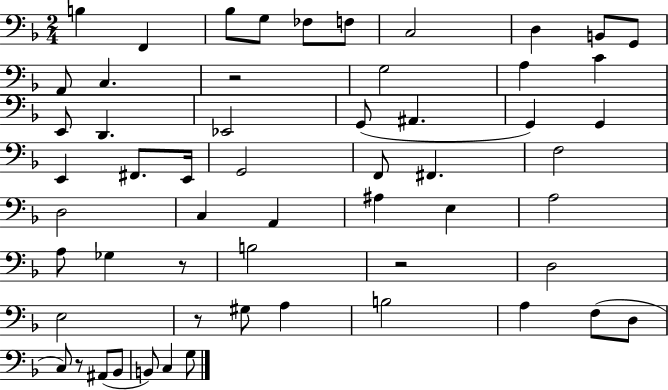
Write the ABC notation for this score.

X:1
T:
M:2/4
L:1/8
K:F clef=bass
=B,2 F,,2 | B, G, _F, =F, | C,4 | D,2 =B,, G,, |
A,, C,3 | z4 | G,4 | A,2 C2 |
E,, D,,3 | _E,,4 | (G,, ^A,,3 | G,,2) G,,2 |
E,,2 ^F,,3/2 E,,/2 | G,,4 | F,, ^F,,3 | F,4 |
D,4 | C,2 A,,2 | ^A,2 E,2 | A,4 |
A, _G,2 z | =B,4 | z4 | D,4 |
E,4 | z ^G, A,2 | =B,4 | A,2 (F, D, |
C,) z (^A,, B,, | =B,,) C,2 G, |]